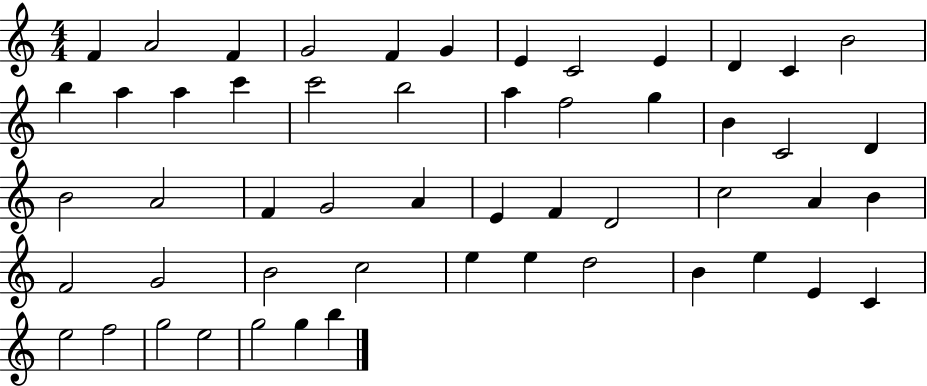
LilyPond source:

{
  \clef treble
  \numericTimeSignature
  \time 4/4
  \key c \major
  f'4 a'2 f'4 | g'2 f'4 g'4 | e'4 c'2 e'4 | d'4 c'4 b'2 | \break b''4 a''4 a''4 c'''4 | c'''2 b''2 | a''4 f''2 g''4 | b'4 c'2 d'4 | \break b'2 a'2 | f'4 g'2 a'4 | e'4 f'4 d'2 | c''2 a'4 b'4 | \break f'2 g'2 | b'2 c''2 | e''4 e''4 d''2 | b'4 e''4 e'4 c'4 | \break e''2 f''2 | g''2 e''2 | g''2 g''4 b''4 | \bar "|."
}